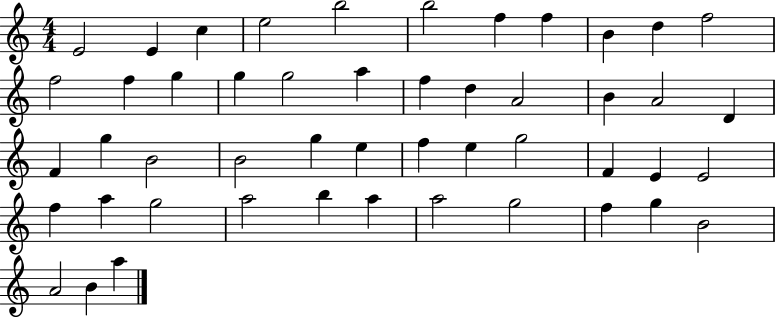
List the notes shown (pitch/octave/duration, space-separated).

E4/h E4/q C5/q E5/h B5/h B5/h F5/q F5/q B4/q D5/q F5/h F5/h F5/q G5/q G5/q G5/h A5/q F5/q D5/q A4/h B4/q A4/h D4/q F4/q G5/q B4/h B4/h G5/q E5/q F5/q E5/q G5/h F4/q E4/q E4/h F5/q A5/q G5/h A5/h B5/q A5/q A5/h G5/h F5/q G5/q B4/h A4/h B4/q A5/q